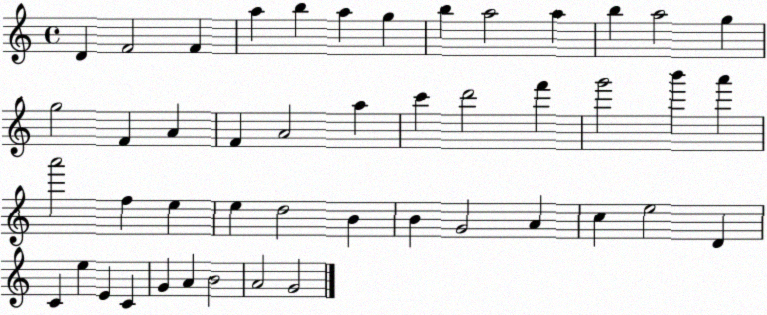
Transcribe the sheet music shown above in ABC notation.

X:1
T:
M:C
L:1/8
K:C
D2 F4 F2 | a2 b2 a2 g2 | b2 a4 a2 | b2 a4 g2 |
g4 F2 A2 | F2 A4 a2 | c'2 d'4 f'2 | g'4 b'2 a'2 |
a'4 f2 e2 | e2 d4 B2 | B2 G4 A2 | c2 e4 D2 |
C2 e2 E2 C2 | G2 A2 B4 | A4 G4 |]